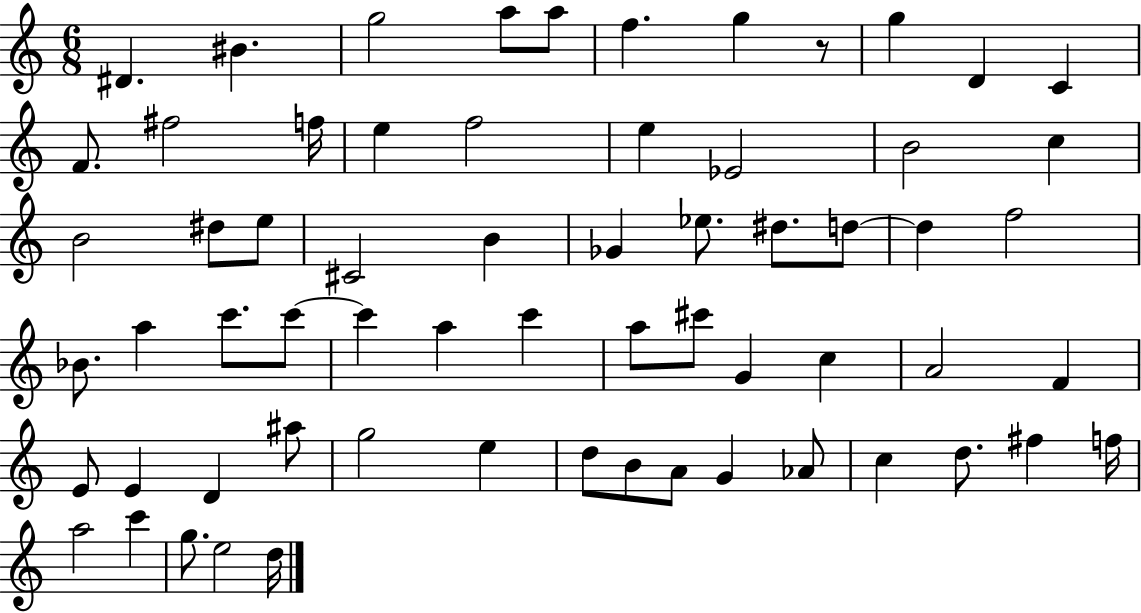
D#4/q. B#4/q. G5/h A5/e A5/e F5/q. G5/q R/e G5/q D4/q C4/q F4/e. F#5/h F5/s E5/q F5/h E5/q Eb4/h B4/h C5/q B4/h D#5/e E5/e C#4/h B4/q Gb4/q Eb5/e. D#5/e. D5/e D5/q F5/h Bb4/e. A5/q C6/e. C6/e C6/q A5/q C6/q A5/e C#6/e G4/q C5/q A4/h F4/q E4/e E4/q D4/q A#5/e G5/h E5/q D5/e B4/e A4/e G4/q Ab4/e C5/q D5/e. F#5/q F5/s A5/h C6/q G5/e. E5/h D5/s